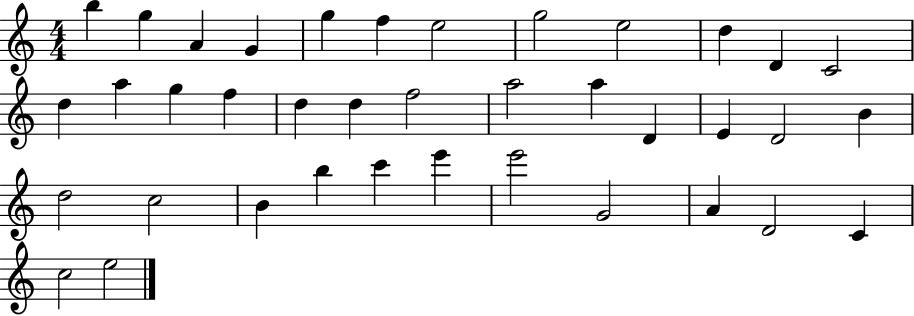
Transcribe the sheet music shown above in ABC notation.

X:1
T:
M:4/4
L:1/8
K:C
b2 g2 A2 G2 | g2 f2 e4 | g4 e4 | d2 D2 C4 |
d2 a2 g2 f2 | d2 d2 f4 | a4 a2 D2 | E2 D4 B2 |
d4 c4 | B2 b2 c'2 e'2 | e'4 G4 | A2 D4 C2 |
c4 e4 |]